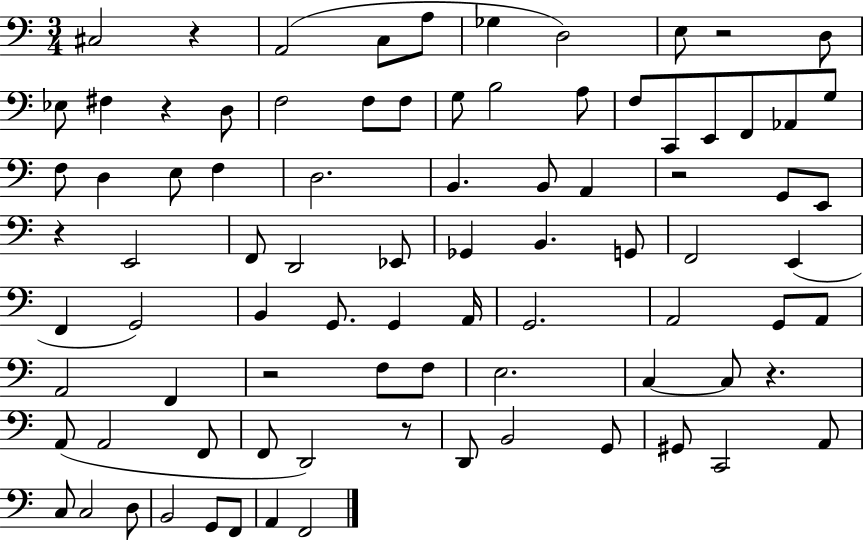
C#3/h R/q A2/h C3/e A3/e Gb3/q D3/h E3/e R/h D3/e Eb3/e F#3/q R/q D3/e F3/h F3/e F3/e G3/e B3/h A3/e F3/e C2/e E2/e F2/e Ab2/e G3/e F3/e D3/q E3/e F3/q D3/h. B2/q. B2/e A2/q R/h G2/e E2/e R/q E2/h F2/e D2/h Eb2/e Gb2/q B2/q. G2/e F2/h E2/q F2/q G2/h B2/q G2/e. G2/q A2/s G2/h. A2/h G2/e A2/e A2/h F2/q R/h F3/e F3/e E3/h. C3/q C3/e R/q. A2/e A2/h F2/e F2/e D2/h R/e D2/e B2/h G2/e G#2/e C2/h A2/e C3/e C3/h D3/e B2/h G2/e F2/e A2/q F2/h